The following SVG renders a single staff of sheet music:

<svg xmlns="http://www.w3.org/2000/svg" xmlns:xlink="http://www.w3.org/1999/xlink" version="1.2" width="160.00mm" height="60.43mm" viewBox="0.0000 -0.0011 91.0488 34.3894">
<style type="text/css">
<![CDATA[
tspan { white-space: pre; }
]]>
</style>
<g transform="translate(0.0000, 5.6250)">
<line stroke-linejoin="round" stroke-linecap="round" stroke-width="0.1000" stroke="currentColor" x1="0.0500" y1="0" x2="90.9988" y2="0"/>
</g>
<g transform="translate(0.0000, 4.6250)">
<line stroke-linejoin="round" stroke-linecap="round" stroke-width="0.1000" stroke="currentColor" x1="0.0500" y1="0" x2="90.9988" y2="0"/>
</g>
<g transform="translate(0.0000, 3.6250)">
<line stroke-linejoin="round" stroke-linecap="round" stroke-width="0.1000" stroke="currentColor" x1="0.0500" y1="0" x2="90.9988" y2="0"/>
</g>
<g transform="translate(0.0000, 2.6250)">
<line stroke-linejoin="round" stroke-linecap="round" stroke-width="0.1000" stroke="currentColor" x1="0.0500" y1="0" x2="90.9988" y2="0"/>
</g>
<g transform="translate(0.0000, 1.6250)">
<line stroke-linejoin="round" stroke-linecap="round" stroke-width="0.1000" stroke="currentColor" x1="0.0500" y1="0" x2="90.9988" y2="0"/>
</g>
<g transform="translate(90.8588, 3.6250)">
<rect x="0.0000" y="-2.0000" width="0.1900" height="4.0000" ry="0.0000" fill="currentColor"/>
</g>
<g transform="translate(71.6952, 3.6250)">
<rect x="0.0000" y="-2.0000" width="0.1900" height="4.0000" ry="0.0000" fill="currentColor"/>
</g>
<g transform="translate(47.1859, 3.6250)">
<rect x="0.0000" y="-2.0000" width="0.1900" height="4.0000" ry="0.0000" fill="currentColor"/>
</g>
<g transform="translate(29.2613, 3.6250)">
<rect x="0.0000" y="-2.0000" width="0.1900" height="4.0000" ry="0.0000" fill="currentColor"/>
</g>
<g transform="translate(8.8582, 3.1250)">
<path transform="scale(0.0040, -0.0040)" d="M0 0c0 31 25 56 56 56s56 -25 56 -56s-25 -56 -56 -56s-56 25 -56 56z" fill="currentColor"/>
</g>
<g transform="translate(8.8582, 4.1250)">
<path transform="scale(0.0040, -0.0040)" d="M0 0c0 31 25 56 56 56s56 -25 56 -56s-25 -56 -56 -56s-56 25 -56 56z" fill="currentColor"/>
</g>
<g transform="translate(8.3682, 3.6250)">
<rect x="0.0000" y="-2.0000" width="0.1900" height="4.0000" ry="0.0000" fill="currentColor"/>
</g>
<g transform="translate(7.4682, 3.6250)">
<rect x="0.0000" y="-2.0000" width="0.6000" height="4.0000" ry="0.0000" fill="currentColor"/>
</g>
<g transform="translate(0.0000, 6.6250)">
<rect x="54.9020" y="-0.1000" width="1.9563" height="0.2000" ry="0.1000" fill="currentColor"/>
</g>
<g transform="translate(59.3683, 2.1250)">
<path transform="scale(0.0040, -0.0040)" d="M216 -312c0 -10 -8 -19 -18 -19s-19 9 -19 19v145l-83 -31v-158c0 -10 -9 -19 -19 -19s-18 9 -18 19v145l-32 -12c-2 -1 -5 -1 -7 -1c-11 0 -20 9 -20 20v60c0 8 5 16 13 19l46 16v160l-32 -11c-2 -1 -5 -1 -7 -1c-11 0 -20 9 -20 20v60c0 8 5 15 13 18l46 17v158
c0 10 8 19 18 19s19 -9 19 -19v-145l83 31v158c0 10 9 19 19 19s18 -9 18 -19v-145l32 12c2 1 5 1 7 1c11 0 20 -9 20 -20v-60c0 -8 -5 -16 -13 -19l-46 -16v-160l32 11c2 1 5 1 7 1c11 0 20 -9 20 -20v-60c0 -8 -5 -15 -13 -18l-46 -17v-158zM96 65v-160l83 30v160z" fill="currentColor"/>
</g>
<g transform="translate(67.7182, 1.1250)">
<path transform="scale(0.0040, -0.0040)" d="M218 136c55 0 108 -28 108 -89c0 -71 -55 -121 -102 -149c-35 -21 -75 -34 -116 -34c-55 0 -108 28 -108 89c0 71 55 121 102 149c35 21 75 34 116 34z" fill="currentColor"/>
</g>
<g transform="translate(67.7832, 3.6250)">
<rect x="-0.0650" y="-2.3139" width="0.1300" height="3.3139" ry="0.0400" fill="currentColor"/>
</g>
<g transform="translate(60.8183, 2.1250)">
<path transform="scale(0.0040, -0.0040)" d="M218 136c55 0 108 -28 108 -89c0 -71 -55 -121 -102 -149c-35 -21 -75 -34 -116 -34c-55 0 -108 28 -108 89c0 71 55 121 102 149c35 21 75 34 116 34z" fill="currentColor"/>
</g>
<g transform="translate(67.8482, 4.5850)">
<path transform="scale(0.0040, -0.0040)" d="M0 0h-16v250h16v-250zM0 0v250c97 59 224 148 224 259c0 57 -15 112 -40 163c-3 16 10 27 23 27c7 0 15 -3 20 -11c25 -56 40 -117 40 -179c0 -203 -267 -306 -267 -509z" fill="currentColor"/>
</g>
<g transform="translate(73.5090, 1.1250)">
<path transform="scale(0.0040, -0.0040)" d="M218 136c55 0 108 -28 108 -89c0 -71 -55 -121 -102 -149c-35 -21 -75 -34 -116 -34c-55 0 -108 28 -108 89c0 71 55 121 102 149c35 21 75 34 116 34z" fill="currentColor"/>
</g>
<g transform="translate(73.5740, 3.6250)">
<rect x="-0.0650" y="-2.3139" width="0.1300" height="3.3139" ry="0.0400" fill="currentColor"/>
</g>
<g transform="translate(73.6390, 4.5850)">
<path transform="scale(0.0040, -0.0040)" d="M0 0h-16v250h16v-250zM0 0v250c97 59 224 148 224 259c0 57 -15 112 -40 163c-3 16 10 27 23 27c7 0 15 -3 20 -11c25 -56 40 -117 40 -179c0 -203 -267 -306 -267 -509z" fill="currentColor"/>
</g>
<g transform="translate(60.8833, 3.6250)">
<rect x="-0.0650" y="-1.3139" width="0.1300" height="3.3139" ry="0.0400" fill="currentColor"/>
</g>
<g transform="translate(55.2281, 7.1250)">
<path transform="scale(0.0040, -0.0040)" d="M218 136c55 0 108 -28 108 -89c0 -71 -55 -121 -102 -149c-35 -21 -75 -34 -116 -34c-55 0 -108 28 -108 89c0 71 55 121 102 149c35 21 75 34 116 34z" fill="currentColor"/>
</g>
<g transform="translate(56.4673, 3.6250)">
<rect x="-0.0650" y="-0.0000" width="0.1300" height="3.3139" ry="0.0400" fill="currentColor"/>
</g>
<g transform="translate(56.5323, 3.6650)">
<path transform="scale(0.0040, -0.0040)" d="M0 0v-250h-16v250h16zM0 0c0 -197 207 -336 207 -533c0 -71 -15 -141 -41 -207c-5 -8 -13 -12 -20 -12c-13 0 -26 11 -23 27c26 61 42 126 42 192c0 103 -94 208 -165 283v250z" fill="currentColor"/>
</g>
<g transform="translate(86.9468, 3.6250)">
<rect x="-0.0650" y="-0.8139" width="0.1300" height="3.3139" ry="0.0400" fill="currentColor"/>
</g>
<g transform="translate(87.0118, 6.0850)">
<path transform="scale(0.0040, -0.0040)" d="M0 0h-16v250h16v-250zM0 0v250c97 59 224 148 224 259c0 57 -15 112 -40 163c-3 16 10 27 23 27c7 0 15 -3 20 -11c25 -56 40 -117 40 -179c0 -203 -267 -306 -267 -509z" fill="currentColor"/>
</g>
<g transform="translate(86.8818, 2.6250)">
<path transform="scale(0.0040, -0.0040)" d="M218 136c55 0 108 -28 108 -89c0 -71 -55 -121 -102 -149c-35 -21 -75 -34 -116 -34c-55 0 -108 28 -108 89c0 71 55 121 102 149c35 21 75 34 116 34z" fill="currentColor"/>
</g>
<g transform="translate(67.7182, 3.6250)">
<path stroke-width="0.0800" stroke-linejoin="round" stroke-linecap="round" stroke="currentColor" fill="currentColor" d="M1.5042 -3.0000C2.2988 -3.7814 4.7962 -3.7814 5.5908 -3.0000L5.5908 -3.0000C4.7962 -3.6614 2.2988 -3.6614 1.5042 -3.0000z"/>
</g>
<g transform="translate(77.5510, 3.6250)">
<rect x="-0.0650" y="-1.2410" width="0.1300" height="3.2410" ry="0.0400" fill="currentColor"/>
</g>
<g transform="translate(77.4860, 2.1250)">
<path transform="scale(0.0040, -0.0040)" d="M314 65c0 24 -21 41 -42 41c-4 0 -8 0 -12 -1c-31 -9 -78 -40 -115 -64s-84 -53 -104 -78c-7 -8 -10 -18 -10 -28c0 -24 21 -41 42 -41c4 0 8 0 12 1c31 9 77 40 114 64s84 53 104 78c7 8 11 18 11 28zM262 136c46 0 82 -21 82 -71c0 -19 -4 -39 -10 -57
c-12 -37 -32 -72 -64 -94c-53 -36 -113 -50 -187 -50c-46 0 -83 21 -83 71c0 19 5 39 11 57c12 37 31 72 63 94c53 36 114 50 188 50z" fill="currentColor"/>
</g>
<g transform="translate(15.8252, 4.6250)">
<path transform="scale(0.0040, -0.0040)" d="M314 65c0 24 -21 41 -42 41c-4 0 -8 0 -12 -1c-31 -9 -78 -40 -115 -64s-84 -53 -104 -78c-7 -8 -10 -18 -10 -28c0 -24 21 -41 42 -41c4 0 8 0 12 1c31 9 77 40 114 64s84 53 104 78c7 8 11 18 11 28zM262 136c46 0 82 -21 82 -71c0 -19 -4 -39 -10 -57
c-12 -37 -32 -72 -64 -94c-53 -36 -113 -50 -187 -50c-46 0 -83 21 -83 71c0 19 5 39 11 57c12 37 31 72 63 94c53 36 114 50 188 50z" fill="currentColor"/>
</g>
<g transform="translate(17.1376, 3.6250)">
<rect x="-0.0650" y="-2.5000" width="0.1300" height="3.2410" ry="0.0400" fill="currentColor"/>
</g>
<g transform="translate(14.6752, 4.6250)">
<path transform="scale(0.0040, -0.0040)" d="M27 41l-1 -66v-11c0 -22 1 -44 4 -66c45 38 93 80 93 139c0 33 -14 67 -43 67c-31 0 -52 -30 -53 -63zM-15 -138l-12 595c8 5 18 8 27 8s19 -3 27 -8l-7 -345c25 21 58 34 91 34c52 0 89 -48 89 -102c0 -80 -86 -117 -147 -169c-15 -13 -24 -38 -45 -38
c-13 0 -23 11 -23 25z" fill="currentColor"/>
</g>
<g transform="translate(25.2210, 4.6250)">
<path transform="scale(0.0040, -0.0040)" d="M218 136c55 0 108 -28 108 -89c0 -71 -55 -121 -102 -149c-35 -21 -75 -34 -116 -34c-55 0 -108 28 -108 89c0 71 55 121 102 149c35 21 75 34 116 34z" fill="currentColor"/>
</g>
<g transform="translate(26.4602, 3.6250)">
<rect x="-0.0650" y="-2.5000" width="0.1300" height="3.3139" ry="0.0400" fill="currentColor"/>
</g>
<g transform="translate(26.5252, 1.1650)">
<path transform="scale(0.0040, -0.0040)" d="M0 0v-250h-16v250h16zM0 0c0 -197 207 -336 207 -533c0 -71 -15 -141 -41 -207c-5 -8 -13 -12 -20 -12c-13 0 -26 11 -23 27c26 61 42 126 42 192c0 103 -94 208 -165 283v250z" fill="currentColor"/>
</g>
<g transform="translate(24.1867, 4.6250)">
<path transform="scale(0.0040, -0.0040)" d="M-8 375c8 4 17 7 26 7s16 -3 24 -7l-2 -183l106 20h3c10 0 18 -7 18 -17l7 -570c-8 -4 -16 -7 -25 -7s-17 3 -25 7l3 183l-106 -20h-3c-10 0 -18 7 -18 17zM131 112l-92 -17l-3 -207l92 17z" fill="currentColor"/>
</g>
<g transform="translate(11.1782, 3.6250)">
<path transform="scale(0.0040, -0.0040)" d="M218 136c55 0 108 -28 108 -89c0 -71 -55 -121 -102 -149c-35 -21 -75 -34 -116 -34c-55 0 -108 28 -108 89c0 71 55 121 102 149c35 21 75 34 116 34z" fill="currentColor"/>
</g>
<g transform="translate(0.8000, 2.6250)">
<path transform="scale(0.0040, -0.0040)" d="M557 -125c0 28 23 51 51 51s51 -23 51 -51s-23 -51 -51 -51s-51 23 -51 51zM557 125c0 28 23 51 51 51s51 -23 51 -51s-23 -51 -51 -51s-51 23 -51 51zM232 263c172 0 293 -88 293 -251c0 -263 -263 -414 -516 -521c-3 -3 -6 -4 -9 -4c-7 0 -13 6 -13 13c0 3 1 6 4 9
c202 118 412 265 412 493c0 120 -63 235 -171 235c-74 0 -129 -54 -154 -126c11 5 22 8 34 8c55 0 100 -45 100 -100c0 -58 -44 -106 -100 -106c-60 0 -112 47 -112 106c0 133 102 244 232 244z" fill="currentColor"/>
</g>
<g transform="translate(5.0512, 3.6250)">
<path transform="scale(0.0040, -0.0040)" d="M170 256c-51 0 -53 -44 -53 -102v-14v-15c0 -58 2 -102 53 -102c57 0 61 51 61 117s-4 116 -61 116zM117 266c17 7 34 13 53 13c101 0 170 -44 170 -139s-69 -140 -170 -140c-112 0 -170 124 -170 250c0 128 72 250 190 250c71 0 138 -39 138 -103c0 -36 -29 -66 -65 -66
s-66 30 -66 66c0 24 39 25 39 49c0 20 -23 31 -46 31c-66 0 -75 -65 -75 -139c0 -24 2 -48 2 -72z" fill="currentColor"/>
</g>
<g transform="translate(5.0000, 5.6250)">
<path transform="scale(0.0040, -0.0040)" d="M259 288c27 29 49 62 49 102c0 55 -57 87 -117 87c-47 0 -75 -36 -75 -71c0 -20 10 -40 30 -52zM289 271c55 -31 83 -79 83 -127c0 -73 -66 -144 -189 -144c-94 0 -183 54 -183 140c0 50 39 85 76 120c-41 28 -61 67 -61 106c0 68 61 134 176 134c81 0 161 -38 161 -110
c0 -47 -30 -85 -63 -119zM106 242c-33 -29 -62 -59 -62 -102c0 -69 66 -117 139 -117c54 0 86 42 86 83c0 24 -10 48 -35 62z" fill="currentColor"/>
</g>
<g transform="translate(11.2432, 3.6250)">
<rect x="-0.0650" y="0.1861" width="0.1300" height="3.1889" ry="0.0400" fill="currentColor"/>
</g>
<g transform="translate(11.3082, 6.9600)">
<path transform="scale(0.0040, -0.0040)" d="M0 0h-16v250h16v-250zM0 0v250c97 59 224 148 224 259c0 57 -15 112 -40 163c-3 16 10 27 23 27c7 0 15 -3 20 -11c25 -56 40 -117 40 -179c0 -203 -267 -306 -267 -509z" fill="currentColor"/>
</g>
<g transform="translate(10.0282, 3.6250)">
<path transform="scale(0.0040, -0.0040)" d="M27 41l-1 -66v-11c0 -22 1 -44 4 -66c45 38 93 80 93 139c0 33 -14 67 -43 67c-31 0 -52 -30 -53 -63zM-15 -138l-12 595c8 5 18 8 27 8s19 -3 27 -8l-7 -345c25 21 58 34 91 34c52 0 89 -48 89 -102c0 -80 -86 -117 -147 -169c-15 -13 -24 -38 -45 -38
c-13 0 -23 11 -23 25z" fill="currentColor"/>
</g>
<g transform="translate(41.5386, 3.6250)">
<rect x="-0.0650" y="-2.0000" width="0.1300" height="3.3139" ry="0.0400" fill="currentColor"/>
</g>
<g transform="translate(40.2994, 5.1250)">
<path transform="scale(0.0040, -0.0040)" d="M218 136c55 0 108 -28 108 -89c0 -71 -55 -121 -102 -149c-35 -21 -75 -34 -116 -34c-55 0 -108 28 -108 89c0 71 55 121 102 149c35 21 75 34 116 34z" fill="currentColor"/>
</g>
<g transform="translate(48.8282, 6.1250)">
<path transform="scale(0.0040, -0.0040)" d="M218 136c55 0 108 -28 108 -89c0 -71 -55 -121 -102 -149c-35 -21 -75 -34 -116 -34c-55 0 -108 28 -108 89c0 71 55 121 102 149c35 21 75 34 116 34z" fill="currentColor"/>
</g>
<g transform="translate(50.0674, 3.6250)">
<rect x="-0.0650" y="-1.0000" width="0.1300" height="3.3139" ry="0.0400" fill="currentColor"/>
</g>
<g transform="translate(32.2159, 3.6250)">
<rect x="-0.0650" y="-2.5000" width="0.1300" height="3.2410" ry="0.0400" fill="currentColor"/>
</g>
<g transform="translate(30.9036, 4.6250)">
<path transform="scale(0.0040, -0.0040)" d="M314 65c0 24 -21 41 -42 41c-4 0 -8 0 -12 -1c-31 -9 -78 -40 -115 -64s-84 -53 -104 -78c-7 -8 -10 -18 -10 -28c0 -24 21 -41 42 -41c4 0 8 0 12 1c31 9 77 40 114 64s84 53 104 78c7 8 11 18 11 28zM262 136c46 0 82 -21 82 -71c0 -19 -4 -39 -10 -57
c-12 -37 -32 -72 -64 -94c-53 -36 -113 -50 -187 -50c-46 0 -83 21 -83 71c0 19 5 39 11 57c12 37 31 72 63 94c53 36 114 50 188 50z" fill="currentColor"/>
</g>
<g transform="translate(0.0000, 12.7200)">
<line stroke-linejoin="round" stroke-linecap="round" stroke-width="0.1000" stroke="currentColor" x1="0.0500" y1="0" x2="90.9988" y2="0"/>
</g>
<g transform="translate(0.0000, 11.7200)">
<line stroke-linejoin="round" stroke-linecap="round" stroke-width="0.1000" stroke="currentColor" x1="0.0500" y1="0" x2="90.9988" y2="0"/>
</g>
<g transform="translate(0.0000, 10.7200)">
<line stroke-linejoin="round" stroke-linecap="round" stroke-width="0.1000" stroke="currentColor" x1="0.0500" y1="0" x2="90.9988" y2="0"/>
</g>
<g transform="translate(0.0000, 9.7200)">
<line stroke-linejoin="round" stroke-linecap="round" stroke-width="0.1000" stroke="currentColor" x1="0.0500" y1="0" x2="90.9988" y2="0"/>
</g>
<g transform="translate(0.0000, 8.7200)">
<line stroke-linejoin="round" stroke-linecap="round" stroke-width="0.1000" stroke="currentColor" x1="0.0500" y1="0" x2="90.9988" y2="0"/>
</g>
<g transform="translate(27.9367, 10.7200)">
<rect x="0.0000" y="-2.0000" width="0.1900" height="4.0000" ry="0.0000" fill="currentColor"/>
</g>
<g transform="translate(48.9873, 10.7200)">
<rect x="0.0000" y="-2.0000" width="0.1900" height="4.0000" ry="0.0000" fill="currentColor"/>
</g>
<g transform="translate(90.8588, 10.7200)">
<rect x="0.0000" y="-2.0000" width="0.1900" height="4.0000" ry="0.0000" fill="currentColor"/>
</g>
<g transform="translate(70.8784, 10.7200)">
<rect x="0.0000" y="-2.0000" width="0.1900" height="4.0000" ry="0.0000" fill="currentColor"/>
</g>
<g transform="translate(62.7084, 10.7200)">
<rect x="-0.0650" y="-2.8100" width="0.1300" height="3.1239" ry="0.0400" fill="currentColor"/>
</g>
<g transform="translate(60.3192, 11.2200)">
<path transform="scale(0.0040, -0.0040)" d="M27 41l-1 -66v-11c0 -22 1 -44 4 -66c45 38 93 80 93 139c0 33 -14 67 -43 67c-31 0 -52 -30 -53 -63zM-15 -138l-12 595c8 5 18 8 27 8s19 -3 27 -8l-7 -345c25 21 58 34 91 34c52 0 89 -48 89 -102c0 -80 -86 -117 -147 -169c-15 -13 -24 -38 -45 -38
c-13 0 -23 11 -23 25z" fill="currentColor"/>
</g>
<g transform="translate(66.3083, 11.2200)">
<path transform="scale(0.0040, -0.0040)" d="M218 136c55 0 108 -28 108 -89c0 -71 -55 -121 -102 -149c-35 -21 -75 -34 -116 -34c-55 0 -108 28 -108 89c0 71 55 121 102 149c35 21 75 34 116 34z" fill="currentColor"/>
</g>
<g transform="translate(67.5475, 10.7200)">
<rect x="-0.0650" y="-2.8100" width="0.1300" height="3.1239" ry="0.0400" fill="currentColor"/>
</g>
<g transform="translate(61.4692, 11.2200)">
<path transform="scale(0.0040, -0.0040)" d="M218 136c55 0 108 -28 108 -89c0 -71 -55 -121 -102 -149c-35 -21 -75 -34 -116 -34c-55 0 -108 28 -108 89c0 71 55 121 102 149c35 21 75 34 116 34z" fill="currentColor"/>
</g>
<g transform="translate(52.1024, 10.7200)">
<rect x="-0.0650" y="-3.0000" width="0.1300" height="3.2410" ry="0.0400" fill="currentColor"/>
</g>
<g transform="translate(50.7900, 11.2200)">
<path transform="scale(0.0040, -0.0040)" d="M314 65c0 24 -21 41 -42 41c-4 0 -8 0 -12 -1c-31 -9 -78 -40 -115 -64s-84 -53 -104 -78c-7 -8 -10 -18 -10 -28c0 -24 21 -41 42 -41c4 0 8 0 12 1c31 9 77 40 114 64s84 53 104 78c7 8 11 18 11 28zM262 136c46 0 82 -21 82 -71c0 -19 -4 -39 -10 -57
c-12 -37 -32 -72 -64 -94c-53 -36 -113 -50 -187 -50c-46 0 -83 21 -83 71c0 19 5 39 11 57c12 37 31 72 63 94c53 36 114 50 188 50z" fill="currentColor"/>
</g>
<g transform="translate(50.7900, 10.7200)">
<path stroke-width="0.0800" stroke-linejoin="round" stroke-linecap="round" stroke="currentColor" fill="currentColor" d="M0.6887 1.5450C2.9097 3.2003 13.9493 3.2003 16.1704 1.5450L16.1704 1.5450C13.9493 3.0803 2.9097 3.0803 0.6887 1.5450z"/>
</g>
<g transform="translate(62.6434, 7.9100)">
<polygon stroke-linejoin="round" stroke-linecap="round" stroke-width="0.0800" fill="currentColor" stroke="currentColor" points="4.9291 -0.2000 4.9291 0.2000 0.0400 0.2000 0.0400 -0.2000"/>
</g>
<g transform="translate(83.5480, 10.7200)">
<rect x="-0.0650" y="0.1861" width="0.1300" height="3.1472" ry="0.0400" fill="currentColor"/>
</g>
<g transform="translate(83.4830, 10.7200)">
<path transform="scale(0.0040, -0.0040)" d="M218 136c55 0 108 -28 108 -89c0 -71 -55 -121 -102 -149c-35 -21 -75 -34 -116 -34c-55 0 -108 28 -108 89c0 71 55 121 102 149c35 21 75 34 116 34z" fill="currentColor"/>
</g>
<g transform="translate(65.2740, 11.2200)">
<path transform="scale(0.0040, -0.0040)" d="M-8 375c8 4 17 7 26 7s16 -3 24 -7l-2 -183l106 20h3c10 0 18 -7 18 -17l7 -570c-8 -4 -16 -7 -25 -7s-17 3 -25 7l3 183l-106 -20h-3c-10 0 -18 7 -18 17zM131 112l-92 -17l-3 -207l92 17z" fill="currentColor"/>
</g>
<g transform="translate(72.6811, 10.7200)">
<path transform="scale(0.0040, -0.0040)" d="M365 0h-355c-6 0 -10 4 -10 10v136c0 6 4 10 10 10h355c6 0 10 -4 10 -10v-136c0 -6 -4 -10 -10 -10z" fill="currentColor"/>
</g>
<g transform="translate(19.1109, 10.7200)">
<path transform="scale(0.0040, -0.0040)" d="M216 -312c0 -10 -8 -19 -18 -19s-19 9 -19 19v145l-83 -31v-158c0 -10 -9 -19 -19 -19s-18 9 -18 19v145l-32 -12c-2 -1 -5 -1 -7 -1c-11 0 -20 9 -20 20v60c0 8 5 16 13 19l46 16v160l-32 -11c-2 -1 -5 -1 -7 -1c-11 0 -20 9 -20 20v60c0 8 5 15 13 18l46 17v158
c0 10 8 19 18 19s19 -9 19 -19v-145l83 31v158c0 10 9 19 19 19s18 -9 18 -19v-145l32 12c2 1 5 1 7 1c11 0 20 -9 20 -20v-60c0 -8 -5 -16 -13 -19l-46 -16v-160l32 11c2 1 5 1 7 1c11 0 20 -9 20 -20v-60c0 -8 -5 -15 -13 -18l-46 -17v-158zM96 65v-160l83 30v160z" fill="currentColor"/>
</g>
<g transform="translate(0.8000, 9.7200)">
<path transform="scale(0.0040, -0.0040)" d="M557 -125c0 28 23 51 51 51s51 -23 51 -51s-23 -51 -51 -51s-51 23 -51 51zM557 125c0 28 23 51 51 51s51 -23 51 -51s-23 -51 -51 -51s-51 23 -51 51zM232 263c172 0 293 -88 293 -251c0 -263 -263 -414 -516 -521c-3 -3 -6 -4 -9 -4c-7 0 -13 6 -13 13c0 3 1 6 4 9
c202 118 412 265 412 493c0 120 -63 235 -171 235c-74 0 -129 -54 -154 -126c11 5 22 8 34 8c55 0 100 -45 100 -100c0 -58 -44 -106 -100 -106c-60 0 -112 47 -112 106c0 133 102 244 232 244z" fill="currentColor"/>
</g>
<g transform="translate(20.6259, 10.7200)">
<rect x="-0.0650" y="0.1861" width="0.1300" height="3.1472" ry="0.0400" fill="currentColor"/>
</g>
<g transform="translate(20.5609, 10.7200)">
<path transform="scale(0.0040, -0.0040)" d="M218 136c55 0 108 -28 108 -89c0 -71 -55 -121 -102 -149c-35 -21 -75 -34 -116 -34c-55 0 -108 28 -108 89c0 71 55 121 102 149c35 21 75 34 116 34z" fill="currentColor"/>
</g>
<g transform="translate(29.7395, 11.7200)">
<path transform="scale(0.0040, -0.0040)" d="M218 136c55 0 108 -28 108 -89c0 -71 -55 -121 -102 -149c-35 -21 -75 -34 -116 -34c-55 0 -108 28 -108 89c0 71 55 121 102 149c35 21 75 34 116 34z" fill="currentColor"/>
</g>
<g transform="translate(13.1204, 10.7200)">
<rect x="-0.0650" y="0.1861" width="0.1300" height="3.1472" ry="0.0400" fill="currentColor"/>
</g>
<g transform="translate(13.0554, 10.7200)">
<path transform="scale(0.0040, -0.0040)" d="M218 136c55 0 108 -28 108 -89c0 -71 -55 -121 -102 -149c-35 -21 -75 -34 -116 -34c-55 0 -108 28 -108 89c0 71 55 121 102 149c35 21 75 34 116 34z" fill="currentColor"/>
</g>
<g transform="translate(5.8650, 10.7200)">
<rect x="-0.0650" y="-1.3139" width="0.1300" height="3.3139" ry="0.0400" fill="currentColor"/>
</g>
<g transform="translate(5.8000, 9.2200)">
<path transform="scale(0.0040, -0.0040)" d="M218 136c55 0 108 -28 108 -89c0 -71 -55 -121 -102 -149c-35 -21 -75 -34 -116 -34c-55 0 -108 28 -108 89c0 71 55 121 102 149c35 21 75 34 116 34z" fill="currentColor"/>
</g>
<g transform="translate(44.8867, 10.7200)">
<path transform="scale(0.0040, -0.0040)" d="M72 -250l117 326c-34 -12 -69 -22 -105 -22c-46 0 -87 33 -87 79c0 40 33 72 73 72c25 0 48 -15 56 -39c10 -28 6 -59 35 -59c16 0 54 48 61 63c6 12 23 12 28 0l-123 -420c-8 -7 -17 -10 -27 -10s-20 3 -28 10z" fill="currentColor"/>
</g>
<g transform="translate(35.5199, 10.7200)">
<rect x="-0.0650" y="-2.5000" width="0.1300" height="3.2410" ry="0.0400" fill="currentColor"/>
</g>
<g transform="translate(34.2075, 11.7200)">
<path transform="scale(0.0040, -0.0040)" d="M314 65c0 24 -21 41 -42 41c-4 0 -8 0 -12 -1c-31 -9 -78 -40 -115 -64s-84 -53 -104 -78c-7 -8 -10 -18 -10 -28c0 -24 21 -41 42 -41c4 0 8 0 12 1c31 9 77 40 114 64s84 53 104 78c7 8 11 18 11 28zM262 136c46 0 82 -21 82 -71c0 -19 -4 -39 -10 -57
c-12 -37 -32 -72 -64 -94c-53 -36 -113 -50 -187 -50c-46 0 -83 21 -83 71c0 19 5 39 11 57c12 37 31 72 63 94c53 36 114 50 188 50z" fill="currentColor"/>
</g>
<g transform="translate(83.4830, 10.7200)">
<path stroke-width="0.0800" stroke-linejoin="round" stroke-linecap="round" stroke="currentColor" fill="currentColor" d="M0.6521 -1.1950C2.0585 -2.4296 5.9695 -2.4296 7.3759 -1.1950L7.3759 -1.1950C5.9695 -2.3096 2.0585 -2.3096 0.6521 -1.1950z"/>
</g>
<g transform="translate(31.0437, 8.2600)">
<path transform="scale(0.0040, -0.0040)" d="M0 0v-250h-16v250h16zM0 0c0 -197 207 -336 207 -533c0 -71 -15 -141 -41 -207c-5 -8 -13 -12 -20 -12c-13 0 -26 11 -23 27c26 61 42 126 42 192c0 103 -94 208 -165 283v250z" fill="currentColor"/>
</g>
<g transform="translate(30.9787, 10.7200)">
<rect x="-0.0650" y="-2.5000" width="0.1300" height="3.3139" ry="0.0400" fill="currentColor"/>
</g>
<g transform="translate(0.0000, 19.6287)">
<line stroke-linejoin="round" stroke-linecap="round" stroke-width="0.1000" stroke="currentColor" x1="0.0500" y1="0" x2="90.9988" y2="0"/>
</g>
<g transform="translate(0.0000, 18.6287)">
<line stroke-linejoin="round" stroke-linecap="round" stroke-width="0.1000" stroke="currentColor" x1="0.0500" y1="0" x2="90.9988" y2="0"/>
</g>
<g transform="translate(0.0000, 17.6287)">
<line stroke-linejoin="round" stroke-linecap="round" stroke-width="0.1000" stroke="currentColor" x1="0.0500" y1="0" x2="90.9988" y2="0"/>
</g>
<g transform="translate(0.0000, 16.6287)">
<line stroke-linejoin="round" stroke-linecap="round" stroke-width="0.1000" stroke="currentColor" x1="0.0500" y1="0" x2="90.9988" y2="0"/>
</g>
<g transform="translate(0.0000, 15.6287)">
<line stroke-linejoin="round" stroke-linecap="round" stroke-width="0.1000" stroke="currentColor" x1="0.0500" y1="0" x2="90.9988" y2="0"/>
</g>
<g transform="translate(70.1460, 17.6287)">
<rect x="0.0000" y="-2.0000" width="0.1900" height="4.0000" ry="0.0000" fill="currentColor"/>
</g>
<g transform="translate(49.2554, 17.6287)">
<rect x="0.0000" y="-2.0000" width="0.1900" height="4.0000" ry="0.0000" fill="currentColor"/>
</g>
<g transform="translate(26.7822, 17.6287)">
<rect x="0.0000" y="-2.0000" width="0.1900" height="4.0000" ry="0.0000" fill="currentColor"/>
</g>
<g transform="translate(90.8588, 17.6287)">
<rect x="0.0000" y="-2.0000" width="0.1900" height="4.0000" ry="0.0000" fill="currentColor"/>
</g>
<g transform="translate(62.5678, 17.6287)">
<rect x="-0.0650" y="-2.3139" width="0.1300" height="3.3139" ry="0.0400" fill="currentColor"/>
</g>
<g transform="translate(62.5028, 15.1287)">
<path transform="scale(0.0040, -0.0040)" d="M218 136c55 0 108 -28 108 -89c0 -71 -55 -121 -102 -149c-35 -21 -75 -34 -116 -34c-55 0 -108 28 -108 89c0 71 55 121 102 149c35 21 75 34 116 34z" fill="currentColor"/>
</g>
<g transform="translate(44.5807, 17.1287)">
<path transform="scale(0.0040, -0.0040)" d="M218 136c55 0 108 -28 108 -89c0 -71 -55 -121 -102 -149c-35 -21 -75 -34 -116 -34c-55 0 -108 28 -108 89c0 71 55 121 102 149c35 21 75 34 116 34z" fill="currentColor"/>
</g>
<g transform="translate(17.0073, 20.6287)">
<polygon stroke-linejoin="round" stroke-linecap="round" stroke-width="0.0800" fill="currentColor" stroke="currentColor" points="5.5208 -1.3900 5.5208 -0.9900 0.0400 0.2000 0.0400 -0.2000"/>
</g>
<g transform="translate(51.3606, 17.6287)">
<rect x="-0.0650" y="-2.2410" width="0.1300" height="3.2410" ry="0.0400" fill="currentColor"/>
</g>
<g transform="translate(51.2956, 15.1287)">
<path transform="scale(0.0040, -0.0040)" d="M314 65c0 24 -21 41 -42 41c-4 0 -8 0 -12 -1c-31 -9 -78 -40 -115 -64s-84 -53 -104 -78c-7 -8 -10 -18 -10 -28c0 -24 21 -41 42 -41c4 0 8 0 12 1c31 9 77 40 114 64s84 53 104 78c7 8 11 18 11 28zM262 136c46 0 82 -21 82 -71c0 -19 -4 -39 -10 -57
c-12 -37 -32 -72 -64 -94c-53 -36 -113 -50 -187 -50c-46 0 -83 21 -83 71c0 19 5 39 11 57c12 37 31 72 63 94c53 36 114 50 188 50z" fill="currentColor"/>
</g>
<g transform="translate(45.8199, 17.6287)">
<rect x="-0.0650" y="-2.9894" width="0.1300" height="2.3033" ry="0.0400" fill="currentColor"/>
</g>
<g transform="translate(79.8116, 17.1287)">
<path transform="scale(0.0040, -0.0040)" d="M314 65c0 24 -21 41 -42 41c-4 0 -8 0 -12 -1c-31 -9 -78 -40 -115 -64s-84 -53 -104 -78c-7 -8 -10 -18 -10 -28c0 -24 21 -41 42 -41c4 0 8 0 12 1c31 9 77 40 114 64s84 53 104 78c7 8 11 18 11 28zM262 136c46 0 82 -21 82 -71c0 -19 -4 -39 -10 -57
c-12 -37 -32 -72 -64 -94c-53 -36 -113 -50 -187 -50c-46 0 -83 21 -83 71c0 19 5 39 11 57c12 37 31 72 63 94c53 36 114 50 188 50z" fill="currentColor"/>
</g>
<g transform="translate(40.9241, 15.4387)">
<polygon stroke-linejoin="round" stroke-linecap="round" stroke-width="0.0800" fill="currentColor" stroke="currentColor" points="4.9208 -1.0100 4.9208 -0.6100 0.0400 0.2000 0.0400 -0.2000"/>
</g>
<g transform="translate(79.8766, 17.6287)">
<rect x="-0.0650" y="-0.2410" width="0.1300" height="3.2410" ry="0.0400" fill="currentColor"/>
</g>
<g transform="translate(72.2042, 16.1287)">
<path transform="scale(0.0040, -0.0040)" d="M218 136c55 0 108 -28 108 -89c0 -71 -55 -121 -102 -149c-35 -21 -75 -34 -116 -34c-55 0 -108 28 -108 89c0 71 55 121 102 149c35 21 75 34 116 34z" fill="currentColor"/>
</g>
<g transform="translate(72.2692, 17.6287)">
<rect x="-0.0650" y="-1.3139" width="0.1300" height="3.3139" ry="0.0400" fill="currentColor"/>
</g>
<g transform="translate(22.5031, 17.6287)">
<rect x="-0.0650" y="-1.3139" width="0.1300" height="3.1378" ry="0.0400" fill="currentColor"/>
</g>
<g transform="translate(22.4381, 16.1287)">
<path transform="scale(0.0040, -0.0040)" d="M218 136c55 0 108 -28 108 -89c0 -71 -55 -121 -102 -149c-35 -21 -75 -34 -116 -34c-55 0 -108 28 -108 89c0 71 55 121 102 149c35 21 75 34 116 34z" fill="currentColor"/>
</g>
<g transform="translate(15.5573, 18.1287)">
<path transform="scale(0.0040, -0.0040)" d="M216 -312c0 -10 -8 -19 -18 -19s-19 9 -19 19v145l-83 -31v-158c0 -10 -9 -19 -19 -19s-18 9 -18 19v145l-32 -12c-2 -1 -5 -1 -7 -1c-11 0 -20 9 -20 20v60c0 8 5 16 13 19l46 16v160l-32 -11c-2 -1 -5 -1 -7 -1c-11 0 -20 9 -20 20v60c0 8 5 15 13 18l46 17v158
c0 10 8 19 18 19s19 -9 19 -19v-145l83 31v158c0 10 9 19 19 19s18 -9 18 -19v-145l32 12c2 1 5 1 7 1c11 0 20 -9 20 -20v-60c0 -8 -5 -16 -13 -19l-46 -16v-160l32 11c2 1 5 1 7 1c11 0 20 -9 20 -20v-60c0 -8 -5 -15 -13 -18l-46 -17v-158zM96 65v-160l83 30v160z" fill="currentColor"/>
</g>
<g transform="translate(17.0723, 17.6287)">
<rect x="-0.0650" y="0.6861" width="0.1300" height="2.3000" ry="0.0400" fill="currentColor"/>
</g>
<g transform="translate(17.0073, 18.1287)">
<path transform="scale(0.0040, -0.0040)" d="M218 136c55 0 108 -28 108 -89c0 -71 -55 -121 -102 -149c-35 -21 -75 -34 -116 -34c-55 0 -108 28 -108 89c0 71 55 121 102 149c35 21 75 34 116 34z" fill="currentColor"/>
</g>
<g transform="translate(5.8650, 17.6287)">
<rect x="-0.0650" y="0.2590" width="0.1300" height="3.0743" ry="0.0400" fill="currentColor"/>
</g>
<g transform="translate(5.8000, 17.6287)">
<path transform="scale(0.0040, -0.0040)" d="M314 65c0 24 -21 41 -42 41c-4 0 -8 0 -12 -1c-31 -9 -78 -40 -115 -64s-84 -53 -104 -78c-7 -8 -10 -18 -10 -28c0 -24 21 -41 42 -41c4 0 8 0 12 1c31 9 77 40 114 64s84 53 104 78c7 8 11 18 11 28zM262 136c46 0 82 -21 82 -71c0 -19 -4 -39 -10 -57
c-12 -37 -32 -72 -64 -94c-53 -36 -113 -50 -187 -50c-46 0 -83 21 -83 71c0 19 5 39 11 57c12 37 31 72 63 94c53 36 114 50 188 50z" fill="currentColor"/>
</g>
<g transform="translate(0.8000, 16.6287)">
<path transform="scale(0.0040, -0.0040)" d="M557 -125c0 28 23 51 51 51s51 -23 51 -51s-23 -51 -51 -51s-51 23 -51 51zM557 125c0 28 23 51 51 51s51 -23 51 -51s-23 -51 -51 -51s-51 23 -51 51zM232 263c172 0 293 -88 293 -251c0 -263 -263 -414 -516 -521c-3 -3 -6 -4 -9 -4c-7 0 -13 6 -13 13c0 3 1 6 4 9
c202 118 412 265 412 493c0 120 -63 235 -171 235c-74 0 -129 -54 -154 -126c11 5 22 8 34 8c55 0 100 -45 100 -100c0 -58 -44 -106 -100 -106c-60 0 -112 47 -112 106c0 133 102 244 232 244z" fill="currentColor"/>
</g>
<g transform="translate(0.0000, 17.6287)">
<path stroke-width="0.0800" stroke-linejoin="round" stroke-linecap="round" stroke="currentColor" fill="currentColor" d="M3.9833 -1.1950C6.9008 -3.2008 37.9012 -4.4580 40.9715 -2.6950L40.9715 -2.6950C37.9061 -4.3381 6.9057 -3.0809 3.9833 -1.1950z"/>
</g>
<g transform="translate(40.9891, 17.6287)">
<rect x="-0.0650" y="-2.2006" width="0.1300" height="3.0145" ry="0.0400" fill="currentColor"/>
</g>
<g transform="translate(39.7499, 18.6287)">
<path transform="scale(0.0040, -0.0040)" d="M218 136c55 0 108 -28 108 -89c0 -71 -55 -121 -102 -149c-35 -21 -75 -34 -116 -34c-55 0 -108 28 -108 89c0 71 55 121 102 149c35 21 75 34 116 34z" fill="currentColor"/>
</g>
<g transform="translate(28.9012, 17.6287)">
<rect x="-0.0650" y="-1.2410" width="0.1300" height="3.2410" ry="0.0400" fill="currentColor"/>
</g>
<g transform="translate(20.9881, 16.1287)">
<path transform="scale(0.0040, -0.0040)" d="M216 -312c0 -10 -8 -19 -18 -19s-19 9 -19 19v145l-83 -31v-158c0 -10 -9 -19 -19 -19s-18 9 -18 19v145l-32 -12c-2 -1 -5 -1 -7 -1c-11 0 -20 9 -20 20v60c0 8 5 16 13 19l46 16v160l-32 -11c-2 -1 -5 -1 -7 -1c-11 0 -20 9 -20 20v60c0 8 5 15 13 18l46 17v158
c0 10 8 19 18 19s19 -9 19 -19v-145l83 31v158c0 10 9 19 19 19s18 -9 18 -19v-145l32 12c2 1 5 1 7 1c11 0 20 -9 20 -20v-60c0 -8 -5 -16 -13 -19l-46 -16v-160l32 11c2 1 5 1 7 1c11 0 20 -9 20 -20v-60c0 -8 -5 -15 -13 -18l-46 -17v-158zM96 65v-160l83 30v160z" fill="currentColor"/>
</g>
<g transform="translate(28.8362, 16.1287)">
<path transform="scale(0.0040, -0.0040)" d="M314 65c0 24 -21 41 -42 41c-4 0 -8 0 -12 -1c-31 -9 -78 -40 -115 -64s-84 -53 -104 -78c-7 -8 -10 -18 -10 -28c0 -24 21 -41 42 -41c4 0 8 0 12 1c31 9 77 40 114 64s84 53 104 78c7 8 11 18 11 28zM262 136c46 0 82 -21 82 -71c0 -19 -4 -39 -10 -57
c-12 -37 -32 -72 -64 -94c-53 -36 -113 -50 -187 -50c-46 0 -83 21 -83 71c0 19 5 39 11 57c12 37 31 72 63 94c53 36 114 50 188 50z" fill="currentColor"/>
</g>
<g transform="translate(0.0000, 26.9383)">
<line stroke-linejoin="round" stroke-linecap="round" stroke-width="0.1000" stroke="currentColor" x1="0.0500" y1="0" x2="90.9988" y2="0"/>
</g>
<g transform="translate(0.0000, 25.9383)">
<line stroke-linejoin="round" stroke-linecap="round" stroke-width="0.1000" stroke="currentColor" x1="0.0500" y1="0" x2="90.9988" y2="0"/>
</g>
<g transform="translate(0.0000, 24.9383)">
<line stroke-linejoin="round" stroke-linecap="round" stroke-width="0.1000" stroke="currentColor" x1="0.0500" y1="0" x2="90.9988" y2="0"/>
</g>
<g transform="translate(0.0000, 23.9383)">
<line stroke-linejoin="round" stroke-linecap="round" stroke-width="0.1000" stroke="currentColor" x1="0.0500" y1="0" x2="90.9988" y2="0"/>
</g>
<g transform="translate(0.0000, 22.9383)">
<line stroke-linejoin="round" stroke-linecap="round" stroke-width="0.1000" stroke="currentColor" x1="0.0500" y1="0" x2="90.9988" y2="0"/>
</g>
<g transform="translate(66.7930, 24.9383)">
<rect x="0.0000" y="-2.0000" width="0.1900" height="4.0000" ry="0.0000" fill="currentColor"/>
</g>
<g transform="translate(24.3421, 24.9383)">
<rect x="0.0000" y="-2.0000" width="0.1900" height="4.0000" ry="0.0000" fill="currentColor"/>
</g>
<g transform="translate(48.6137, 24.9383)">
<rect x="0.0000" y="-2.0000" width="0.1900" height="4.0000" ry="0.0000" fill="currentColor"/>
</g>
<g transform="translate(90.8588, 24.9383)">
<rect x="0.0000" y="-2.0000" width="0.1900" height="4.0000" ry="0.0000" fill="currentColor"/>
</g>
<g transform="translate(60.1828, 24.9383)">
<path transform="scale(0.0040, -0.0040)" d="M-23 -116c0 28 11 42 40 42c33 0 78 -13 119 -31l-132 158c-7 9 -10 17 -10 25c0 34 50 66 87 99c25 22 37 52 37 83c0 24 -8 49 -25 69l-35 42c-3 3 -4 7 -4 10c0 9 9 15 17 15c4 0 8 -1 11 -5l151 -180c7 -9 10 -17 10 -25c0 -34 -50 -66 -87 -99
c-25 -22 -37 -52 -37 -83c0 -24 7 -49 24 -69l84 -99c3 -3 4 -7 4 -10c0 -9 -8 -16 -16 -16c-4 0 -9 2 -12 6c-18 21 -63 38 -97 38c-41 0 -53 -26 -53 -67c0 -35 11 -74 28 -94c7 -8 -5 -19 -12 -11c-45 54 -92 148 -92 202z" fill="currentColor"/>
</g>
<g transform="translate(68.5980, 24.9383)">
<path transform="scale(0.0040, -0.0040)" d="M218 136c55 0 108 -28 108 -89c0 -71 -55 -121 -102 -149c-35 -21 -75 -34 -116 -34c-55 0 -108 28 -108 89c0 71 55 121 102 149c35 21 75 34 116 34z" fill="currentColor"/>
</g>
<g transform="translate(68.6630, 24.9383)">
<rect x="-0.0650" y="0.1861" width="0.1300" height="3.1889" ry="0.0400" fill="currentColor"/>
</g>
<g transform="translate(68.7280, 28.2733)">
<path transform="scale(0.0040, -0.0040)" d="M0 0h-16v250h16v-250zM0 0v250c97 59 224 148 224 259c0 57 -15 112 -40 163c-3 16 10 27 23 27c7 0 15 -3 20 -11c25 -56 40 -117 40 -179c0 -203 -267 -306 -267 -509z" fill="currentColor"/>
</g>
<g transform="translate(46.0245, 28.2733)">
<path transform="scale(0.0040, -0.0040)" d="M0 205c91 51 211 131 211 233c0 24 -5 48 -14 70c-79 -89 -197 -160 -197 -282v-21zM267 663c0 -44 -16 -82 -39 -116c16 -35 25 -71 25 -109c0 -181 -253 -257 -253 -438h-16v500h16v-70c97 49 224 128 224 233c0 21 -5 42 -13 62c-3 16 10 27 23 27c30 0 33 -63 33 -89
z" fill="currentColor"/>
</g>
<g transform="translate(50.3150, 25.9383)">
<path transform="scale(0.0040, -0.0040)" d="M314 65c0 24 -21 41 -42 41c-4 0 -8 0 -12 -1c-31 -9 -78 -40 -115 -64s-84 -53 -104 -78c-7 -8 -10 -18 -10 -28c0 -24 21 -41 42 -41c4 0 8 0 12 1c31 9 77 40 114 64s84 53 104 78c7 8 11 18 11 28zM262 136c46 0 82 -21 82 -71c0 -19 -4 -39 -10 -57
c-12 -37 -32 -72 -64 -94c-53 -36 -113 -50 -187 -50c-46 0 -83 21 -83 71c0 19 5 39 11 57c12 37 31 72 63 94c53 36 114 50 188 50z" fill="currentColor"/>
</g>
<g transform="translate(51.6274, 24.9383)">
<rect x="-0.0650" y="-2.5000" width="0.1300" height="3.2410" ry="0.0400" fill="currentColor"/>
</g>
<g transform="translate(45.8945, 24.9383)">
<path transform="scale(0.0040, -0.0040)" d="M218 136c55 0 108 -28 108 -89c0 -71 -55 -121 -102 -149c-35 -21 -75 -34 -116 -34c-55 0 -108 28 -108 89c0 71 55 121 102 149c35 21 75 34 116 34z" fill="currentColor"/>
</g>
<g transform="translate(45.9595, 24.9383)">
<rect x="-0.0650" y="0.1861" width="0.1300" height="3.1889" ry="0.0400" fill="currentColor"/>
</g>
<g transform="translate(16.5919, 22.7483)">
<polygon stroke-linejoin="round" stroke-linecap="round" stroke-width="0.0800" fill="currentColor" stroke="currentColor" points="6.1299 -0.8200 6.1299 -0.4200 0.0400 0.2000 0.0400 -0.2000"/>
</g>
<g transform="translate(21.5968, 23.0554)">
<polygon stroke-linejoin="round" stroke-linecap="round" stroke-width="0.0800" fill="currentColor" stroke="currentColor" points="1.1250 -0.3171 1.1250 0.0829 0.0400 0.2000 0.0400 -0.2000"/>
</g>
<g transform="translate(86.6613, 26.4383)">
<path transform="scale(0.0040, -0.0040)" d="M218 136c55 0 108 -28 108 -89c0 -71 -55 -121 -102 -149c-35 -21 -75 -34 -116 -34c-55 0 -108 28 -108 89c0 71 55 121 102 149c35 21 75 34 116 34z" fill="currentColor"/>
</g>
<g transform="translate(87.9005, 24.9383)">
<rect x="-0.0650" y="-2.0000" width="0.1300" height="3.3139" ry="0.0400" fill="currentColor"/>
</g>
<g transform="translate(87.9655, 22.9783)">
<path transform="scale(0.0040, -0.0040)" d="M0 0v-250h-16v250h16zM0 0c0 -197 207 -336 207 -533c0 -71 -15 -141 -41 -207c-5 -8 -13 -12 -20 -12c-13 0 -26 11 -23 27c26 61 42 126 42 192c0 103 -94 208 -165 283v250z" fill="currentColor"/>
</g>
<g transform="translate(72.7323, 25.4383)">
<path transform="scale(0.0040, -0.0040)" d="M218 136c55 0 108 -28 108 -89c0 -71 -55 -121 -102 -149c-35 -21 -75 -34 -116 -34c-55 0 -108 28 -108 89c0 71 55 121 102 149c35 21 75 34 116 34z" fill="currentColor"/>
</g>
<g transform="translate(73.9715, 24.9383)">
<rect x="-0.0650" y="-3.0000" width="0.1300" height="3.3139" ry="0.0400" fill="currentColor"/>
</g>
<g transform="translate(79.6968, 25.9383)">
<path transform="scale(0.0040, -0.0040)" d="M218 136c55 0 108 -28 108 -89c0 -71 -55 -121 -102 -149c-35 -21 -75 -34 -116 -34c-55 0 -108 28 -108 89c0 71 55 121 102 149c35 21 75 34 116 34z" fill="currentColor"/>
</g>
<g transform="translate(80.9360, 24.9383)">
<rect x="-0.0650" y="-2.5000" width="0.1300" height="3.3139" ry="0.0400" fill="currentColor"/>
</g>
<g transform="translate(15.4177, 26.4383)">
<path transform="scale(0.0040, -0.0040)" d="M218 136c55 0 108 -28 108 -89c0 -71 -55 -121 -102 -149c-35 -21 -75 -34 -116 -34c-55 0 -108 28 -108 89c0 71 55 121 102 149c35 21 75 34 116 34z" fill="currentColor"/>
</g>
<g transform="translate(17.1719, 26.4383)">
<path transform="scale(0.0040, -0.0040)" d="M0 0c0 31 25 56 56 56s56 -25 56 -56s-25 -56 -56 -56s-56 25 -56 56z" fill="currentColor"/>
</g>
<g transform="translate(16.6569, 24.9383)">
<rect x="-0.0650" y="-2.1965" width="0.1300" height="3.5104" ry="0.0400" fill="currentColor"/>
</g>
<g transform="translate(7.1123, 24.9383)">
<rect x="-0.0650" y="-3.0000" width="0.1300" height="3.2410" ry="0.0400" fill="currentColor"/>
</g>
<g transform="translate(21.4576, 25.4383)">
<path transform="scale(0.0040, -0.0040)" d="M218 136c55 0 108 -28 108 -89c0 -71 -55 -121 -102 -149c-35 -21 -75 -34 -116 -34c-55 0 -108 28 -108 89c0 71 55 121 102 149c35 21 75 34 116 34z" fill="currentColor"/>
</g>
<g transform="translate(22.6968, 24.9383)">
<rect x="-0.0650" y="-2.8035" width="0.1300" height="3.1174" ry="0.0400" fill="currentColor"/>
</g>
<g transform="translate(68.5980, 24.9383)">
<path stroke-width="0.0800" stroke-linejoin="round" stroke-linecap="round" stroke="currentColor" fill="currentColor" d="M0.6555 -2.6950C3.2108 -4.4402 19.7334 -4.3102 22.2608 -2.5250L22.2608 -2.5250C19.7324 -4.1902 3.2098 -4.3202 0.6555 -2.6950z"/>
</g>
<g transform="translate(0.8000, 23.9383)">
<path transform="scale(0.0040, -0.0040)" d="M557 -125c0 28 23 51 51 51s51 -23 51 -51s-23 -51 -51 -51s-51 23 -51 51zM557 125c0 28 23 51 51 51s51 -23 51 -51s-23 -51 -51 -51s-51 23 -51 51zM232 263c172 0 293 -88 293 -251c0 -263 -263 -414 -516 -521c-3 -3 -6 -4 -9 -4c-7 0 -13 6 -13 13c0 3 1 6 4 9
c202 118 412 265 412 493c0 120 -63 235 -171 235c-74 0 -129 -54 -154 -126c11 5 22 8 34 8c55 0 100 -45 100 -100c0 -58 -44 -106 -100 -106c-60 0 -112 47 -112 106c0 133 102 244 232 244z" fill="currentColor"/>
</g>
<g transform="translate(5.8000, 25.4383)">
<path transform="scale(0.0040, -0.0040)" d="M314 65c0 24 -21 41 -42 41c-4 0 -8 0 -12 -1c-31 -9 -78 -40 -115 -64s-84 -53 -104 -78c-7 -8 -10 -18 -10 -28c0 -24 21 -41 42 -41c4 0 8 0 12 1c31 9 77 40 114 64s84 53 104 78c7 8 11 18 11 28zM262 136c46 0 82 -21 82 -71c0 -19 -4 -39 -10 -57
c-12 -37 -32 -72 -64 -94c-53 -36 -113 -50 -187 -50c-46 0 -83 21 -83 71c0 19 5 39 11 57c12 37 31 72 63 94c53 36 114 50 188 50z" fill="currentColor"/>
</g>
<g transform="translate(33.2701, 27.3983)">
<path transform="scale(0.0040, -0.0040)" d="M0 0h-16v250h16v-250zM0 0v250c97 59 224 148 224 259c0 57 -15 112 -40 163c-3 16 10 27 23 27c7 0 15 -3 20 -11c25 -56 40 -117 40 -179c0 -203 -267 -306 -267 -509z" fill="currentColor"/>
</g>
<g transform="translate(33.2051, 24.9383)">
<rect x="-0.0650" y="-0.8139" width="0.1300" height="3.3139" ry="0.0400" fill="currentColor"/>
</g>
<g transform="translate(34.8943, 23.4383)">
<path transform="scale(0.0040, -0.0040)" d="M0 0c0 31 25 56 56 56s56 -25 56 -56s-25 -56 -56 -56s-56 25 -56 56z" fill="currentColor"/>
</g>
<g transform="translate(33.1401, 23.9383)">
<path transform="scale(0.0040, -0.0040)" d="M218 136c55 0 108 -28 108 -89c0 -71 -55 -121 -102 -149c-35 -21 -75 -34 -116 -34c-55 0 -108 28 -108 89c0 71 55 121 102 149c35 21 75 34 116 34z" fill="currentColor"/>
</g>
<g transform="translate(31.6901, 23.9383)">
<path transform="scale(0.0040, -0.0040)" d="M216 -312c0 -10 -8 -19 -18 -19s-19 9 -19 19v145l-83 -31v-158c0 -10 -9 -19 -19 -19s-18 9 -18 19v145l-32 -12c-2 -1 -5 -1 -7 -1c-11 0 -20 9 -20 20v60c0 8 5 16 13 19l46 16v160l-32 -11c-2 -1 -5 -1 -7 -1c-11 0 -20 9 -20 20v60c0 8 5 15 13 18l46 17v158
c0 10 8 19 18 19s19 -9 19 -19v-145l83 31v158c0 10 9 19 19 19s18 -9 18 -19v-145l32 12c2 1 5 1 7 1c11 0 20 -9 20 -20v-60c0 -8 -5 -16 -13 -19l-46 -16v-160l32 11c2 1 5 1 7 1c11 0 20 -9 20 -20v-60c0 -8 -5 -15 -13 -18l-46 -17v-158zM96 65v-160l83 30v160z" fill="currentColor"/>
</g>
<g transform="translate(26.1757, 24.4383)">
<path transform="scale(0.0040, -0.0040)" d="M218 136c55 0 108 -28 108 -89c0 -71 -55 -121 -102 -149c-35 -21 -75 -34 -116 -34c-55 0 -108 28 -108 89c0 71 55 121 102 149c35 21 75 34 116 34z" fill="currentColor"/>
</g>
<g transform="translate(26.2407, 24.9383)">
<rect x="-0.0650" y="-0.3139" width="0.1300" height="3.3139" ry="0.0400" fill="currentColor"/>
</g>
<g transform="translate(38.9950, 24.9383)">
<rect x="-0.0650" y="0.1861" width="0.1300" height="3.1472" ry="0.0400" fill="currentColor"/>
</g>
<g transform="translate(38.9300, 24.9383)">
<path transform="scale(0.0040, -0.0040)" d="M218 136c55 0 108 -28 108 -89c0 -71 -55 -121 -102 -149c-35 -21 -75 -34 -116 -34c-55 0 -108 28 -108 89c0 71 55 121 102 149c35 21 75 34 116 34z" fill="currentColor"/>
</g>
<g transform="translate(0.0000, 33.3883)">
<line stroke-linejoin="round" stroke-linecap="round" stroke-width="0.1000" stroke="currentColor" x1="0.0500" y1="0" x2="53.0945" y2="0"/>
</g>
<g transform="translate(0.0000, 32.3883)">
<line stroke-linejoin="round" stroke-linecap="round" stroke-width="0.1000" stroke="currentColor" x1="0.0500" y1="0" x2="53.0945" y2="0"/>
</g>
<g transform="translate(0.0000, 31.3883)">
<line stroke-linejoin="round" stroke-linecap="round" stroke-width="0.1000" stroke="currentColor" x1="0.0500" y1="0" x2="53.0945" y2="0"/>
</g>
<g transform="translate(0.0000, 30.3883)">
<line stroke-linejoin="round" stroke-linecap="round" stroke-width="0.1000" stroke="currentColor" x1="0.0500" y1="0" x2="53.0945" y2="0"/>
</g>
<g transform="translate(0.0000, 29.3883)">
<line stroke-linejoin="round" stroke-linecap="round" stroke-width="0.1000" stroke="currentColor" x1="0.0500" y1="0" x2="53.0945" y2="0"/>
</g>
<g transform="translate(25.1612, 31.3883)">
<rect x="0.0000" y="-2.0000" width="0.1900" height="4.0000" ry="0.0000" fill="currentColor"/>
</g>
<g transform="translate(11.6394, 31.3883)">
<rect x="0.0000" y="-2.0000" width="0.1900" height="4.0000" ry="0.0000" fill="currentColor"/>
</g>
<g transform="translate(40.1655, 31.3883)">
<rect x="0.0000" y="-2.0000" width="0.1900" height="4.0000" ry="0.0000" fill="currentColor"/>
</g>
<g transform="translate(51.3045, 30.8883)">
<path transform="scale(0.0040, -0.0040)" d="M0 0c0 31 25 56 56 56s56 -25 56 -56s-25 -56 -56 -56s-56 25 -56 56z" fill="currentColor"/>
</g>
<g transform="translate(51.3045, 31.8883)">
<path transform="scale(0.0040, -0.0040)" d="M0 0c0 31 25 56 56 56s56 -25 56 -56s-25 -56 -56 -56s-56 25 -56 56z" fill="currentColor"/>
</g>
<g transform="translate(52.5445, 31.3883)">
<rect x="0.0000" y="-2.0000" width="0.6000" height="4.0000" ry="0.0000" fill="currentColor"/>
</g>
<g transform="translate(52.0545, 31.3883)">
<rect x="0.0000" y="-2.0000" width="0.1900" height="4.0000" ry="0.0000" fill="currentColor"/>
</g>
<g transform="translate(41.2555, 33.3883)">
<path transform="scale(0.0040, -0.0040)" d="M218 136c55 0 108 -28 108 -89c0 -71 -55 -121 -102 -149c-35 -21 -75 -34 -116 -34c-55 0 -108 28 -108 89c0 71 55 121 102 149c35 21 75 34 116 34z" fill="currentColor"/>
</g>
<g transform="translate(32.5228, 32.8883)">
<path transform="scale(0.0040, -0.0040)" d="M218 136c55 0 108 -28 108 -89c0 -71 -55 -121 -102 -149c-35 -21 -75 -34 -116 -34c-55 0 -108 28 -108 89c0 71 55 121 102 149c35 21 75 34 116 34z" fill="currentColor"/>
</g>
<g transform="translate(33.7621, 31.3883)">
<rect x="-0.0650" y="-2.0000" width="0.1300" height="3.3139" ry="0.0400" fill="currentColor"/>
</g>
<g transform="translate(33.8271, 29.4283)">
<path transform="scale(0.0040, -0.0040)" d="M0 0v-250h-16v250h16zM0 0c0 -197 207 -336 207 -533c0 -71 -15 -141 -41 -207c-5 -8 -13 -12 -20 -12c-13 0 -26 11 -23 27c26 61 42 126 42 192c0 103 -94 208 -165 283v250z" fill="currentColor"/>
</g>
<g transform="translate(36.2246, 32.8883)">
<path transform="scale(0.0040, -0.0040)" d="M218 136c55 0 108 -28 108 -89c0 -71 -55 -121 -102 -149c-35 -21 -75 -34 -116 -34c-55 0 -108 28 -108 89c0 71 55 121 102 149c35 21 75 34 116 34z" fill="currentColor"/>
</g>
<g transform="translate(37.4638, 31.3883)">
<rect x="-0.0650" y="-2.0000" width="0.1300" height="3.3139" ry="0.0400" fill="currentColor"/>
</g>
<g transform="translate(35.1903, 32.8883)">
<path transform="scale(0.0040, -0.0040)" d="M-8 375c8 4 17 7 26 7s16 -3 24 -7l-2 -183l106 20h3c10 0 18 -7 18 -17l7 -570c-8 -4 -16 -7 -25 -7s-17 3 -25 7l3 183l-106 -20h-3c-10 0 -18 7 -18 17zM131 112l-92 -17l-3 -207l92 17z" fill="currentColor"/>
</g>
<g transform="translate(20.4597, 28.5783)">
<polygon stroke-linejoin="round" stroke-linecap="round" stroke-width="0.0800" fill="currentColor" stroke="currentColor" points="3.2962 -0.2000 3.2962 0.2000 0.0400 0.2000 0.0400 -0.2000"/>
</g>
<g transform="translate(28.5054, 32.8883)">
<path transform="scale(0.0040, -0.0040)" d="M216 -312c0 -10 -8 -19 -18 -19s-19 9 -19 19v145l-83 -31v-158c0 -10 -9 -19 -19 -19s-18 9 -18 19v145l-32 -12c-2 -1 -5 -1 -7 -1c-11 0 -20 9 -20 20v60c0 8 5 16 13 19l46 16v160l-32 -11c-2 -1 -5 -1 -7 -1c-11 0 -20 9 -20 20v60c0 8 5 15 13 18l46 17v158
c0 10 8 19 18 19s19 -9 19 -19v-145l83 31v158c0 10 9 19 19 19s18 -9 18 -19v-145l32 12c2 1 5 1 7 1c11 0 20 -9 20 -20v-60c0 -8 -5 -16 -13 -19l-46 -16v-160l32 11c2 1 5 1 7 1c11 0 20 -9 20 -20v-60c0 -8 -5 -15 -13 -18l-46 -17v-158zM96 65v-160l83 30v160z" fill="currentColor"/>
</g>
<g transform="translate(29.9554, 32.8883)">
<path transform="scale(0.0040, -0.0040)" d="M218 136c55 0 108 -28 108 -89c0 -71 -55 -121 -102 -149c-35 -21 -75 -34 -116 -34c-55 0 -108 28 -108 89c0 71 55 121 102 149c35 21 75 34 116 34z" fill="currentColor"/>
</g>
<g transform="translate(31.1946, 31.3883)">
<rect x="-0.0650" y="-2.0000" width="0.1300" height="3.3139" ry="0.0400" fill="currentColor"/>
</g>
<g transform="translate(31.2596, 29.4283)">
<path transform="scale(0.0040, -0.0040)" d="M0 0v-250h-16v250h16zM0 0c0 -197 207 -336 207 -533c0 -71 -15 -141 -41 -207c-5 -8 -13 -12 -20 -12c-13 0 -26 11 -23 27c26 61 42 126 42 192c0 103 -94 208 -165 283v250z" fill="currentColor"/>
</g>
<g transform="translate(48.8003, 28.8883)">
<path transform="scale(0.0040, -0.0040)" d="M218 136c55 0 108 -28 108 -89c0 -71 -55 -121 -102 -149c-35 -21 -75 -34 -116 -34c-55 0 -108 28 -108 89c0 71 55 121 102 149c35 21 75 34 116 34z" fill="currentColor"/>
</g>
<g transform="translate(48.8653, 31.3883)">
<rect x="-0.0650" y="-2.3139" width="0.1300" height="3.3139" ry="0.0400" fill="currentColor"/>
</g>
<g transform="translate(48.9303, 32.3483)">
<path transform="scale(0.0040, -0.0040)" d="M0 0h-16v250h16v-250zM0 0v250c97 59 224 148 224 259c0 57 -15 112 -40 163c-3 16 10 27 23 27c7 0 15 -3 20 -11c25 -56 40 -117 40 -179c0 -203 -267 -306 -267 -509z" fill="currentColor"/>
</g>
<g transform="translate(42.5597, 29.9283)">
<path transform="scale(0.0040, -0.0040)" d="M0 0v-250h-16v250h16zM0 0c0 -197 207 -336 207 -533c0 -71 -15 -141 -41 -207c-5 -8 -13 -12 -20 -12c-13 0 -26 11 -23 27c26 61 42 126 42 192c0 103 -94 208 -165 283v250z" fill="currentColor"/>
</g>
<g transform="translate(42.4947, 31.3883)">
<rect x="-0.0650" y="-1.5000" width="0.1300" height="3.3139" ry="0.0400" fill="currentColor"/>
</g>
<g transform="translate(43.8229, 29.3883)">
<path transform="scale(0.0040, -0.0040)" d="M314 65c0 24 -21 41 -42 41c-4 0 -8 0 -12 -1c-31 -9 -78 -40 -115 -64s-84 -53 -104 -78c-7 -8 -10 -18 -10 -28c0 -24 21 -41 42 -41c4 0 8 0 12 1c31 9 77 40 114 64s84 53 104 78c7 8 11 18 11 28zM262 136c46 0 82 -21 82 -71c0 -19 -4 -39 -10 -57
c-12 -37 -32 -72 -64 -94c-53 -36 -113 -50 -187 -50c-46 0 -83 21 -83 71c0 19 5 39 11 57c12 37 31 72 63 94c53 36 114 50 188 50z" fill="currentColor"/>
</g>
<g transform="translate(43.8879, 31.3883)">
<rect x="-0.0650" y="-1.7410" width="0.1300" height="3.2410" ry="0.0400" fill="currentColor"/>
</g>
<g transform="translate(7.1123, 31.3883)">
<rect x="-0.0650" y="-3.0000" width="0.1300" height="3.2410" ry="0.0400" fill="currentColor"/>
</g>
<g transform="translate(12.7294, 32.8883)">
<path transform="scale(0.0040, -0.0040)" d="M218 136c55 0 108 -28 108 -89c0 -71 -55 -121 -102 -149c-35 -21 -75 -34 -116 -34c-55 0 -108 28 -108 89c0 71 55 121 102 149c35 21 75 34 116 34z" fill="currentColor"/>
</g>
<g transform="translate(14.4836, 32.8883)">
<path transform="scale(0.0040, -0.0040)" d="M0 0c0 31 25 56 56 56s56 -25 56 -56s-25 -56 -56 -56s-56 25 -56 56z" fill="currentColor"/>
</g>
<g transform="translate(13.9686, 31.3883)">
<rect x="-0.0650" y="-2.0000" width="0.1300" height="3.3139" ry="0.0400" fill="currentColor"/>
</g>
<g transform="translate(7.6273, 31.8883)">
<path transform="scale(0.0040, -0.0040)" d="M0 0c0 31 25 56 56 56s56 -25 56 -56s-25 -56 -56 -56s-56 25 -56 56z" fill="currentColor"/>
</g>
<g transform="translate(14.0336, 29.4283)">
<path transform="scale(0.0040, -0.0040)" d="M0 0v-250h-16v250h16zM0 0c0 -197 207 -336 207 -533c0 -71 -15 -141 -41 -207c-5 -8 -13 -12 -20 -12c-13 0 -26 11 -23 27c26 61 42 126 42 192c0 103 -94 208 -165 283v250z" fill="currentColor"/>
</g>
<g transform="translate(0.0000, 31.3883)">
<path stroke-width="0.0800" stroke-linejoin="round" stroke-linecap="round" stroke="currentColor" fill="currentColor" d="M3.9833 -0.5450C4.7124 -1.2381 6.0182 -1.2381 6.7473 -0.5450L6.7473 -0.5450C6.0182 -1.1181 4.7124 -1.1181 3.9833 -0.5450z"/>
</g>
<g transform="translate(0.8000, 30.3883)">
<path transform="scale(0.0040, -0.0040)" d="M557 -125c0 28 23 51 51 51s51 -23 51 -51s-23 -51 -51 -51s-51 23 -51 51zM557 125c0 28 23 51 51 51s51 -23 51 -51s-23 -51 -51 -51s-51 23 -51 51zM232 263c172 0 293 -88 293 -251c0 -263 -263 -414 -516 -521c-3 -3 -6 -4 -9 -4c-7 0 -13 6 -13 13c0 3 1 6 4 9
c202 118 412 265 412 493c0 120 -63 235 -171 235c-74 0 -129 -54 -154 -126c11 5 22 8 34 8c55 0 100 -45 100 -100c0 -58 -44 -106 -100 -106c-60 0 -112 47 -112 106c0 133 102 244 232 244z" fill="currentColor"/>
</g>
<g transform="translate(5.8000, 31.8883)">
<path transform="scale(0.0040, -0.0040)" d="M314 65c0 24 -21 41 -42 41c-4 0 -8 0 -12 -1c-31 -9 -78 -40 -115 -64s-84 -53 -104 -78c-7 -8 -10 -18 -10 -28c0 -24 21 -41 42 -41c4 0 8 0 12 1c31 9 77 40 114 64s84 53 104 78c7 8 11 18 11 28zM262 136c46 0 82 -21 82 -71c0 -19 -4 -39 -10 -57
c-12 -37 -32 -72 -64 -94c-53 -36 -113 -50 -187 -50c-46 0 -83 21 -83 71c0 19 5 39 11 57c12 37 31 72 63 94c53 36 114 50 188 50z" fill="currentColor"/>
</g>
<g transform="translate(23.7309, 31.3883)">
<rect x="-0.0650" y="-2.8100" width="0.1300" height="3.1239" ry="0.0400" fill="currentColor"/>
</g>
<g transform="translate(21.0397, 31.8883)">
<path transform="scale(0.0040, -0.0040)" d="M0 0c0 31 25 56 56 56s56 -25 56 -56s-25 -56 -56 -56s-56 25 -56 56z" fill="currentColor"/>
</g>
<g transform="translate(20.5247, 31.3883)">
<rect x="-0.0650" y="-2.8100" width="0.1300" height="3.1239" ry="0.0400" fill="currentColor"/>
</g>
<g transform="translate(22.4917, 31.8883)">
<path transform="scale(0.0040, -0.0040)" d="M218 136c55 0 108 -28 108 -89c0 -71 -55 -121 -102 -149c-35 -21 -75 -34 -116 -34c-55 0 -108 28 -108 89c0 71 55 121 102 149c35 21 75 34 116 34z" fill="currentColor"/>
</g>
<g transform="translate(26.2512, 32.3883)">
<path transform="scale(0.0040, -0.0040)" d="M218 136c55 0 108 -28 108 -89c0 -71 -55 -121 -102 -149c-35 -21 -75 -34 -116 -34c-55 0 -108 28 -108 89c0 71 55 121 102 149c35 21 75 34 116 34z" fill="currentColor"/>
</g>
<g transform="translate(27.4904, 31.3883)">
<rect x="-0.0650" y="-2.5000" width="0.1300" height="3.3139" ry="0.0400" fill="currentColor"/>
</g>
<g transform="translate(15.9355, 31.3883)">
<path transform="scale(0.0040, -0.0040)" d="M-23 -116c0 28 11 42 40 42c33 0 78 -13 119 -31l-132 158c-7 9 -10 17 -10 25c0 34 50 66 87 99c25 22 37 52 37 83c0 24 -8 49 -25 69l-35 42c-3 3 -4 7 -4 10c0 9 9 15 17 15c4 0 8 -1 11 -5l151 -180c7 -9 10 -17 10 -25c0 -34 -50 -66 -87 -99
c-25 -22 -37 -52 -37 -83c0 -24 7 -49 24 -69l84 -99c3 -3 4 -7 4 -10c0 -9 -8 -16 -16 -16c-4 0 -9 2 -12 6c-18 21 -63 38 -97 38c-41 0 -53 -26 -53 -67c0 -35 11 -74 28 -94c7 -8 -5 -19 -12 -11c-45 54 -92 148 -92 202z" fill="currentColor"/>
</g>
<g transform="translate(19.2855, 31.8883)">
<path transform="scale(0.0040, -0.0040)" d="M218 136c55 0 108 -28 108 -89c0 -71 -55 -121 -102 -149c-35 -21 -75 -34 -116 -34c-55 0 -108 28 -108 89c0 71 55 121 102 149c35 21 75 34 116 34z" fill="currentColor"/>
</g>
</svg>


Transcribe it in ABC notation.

X:1
T:
M:6/8
L:1/8
K:C clef=bass
|: _D, _B,,4 =B,, | B,,4 A,,2 | F,,2 D,, ^G,2 B,- | B, G,4 F, |
G,2 D,2 ^D,2 | B,, B,,4 z | (C,4 _C, =C,) | z4 (D,2 |
D,4 ^C, ^G, | G,4 B,,) E, | B,4 B,2 | G,2 E,4 |
C,4 A,,3/2 C,/2 | E,2 ^F,3/2 D,2 D,/2 | B,,4 z2 | (D, C,2 B,,2 A,, |
C,6) | A,,3/2 z2 C,3/2 C, | B,,2 ^A,, ^A,, =A,,2 | G,, A,4 B, :|